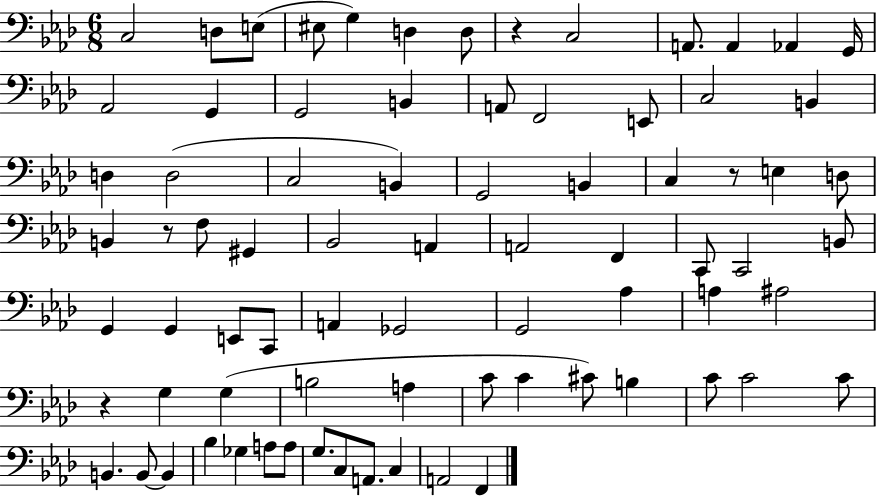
C3/h D3/e E3/e E#3/e G3/q D3/q D3/e R/q C3/h A2/e. A2/q Ab2/q G2/s Ab2/h G2/q G2/h B2/q A2/e F2/h E2/e C3/h B2/q D3/q D3/h C3/h B2/q G2/h B2/q C3/q R/e E3/q D3/e B2/q R/e F3/e G#2/q Bb2/h A2/q A2/h F2/q C2/e C2/h B2/e G2/q G2/q E2/e C2/e A2/q Gb2/h G2/h Ab3/q A3/q A#3/h R/q G3/q G3/q B3/h A3/q C4/e C4/q C#4/e B3/q C4/e C4/h C4/e B2/q. B2/e B2/q Bb3/q Gb3/q A3/e A3/e G3/e. C3/e A2/e. C3/q A2/h F2/q